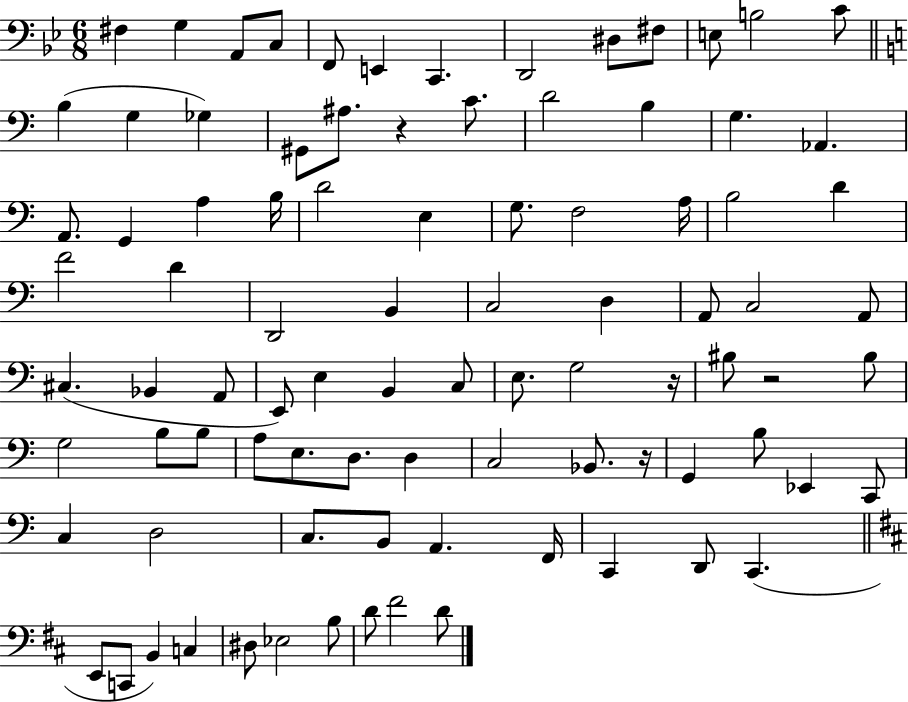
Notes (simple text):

F#3/q G3/q A2/e C3/e F2/e E2/q C2/q. D2/h D#3/e F#3/e E3/e B3/h C4/e B3/q G3/q Gb3/q G#2/e A#3/e. R/q C4/e. D4/h B3/q G3/q. Ab2/q. A2/e. G2/q A3/q B3/s D4/h E3/q G3/e. F3/h A3/s B3/h D4/q F4/h D4/q D2/h B2/q C3/h D3/q A2/e C3/h A2/e C#3/q. Bb2/q A2/e E2/e E3/q B2/q C3/e E3/e. G3/h R/s B#3/e R/h B#3/e G3/h B3/e B3/e A3/e E3/e. D3/e. D3/q C3/h Bb2/e. R/s G2/q B3/e Eb2/q C2/e C3/q D3/h C3/e. B2/e A2/q. F2/s C2/q D2/e C2/q. E2/e C2/e B2/q C3/q D#3/e Eb3/h B3/e D4/e F#4/h D4/e